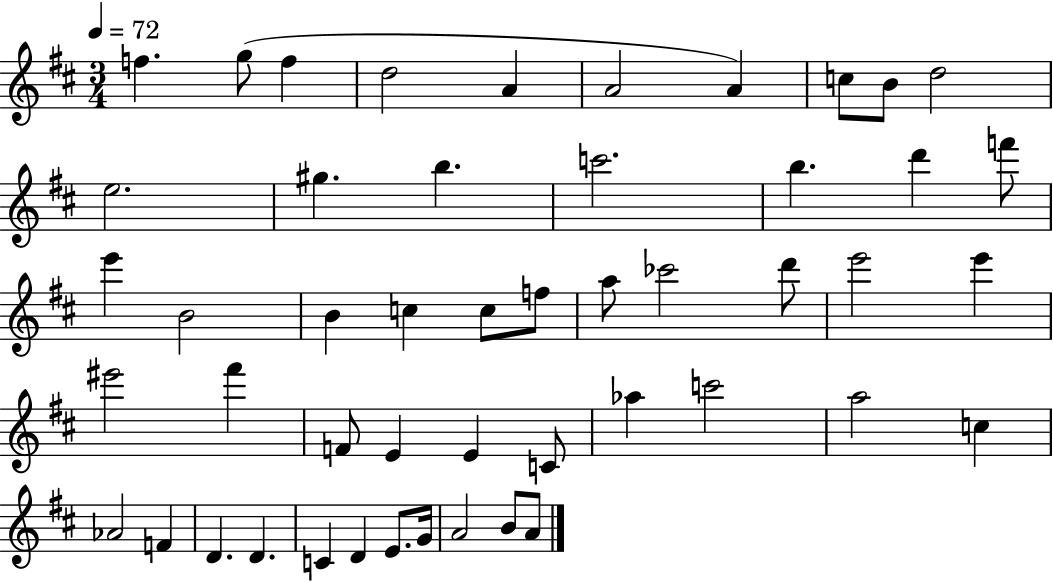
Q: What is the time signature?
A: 3/4